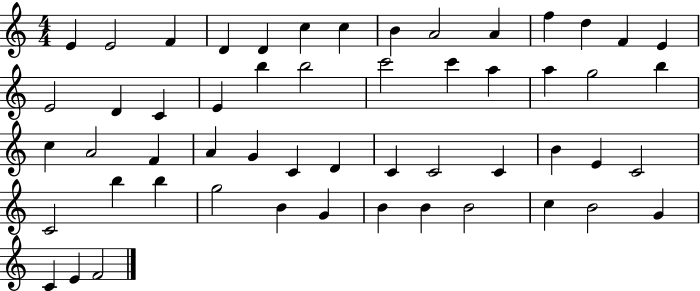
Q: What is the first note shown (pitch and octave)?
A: E4